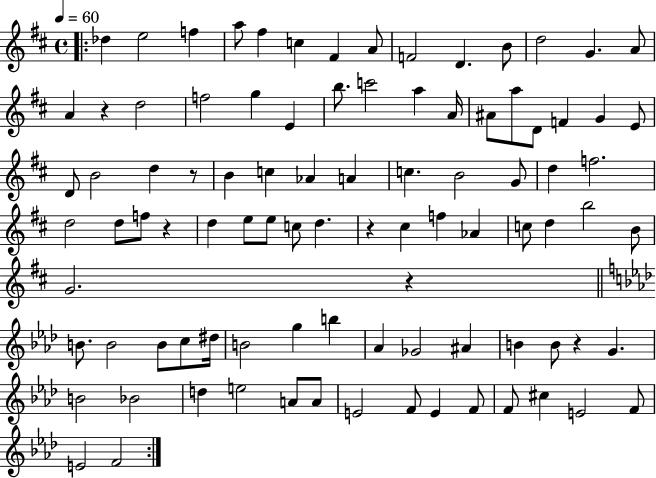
{
  \clef treble
  \time 4/4
  \defaultTimeSignature
  \key d \major
  \tempo 4 = 60
  \repeat volta 2 { \bar ".|:" des''4 e''2 f''4 | a''8 fis''4 c''4 fis'4 a'8 | f'2 d'4. b'8 | d''2 g'4. a'8 | \break a'4 r4 d''2 | f''2 g''4 e'4 | b''8. c'''2 a''4 a'16 | ais'8 a''8 d'8 f'4 g'4 e'8 | \break d'8 b'2 d''4 r8 | b'4 c''4 aes'4 a'4 | c''4. b'2 g'8 | d''4 f''2. | \break d''2 d''8 f''8 r4 | d''4 e''8 e''8 c''8 d''4. | r4 cis''4 f''4 aes'4 | c''8 d''4 b''2 b'8 | \break g'2. r4 | \bar "||" \break \key aes \major b'8. b'2 b'8 c''8 dis''16 | b'2 g''4 b''4 | aes'4 ges'2 ais'4 | b'4 b'8 r4 g'4. | \break b'2 bes'2 | d''4 e''2 a'8 a'8 | e'2 f'8 e'4 f'8 | f'8 cis''4 e'2 f'8 | \break e'2 f'2 | }
}